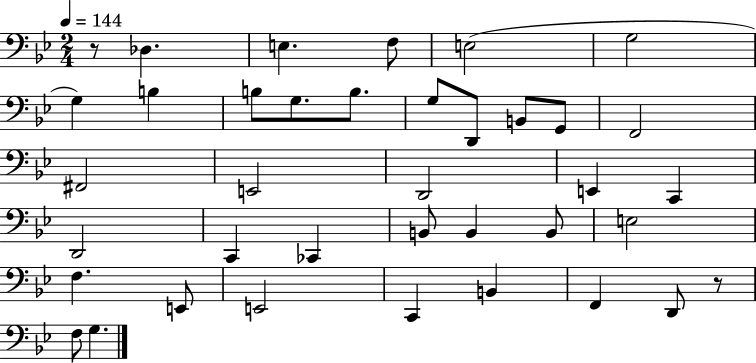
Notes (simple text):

R/e Db3/q. E3/q. F3/e E3/h G3/h G3/q B3/q B3/e G3/e. B3/e. G3/e D2/e B2/e G2/e F2/h F#2/h E2/h D2/h E2/q C2/q D2/h C2/q Cb2/q B2/e B2/q B2/e E3/h F3/q. E2/e E2/h C2/q B2/q F2/q D2/e R/e F3/e G3/q.